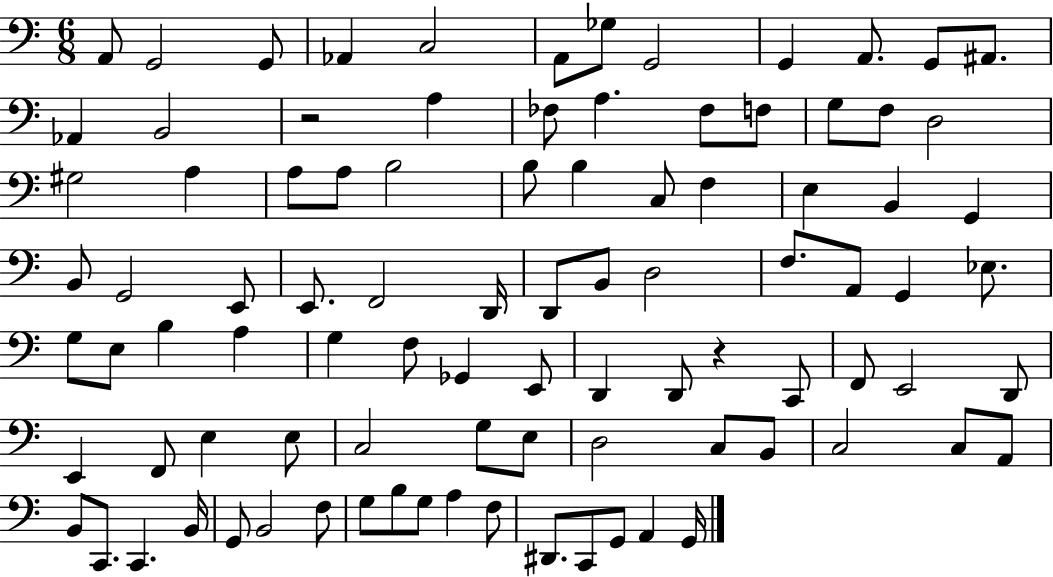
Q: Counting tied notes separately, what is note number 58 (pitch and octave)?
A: C2